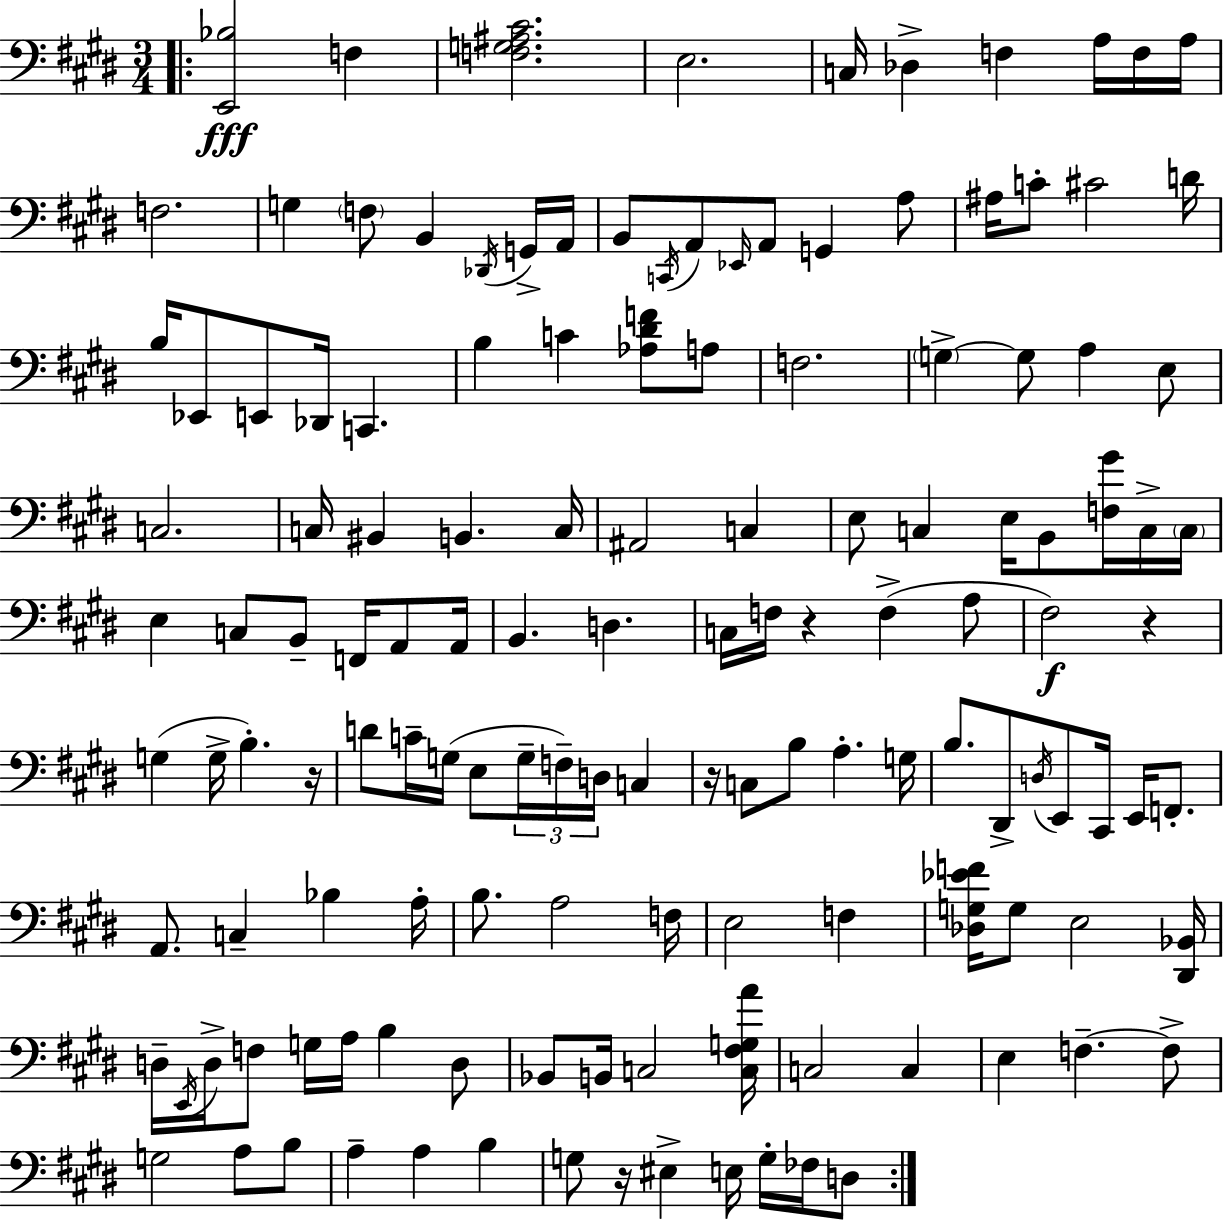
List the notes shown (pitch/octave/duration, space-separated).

[E2,Bb3]/h F3/q [F3,G3,A#3,C#4]/h. E3/h. C3/s Db3/q F3/q A3/s F3/s A3/s F3/h. G3/q F3/e B2/q {Db2/s} G2/s A2/s B2/e {C2/s} A2/e {Eb2/s} A2/e G2/q A3/e A#3/s C4/e C#4/h D4/s B3/s Eb2/e E2/e Db2/s C2/q. B3/q C4/q [Ab3,D#4,F4]/e A3/e F3/h. G3/q G3/e A3/q E3/e C3/h. C3/s B#2/q B2/q. C3/s A#2/h C3/q E3/e C3/q E3/s B2/e [F3,G#4]/s C3/s C3/s E3/q C3/e B2/e F2/s A2/e A2/s B2/q. D3/q. C3/s F3/s R/q F3/q A3/e F#3/h R/q G3/q G3/s B3/q. R/s D4/e C4/s G3/s E3/e 3(G3/s F3/s D3/s) C3/q R/s C3/e B3/e A3/q. G3/s B3/e. D#2/e {D3/s} E2/e C#2/s E2/s F2/e. A2/e. C3/q Bb3/q A3/s B3/e. A3/h F3/s E3/h F3/q [Db3,G3,Eb4,F4]/s G3/e E3/h [D#2,Bb2]/s D3/s {E2/s} D3/s F3/e G3/s A3/s B3/q D3/e Bb2/e B2/s C3/h [C3,F#3,G3,A4]/s C3/h C3/q E3/q F3/q. F3/e G3/h A3/e B3/e A3/q A3/q B3/q G3/e R/s E#3/q E3/s G3/s Fb3/s D3/e